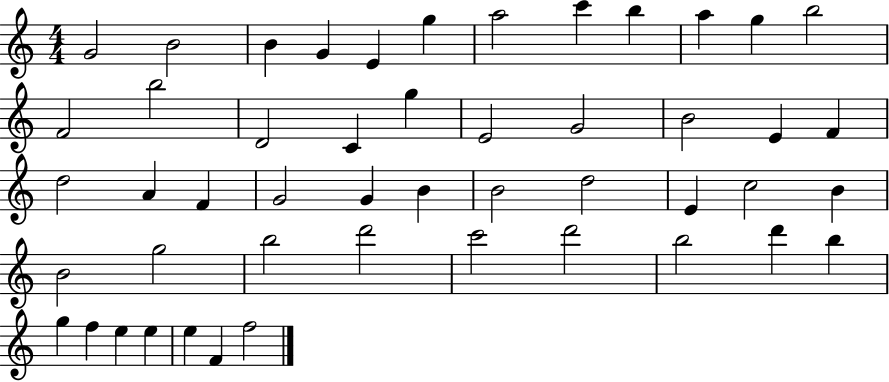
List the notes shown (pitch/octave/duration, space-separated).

G4/h B4/h B4/q G4/q E4/q G5/q A5/h C6/q B5/q A5/q G5/q B5/h F4/h B5/h D4/h C4/q G5/q E4/h G4/h B4/h E4/q F4/q D5/h A4/q F4/q G4/h G4/q B4/q B4/h D5/h E4/q C5/h B4/q B4/h G5/h B5/h D6/h C6/h D6/h B5/h D6/q B5/q G5/q F5/q E5/q E5/q E5/q F4/q F5/h